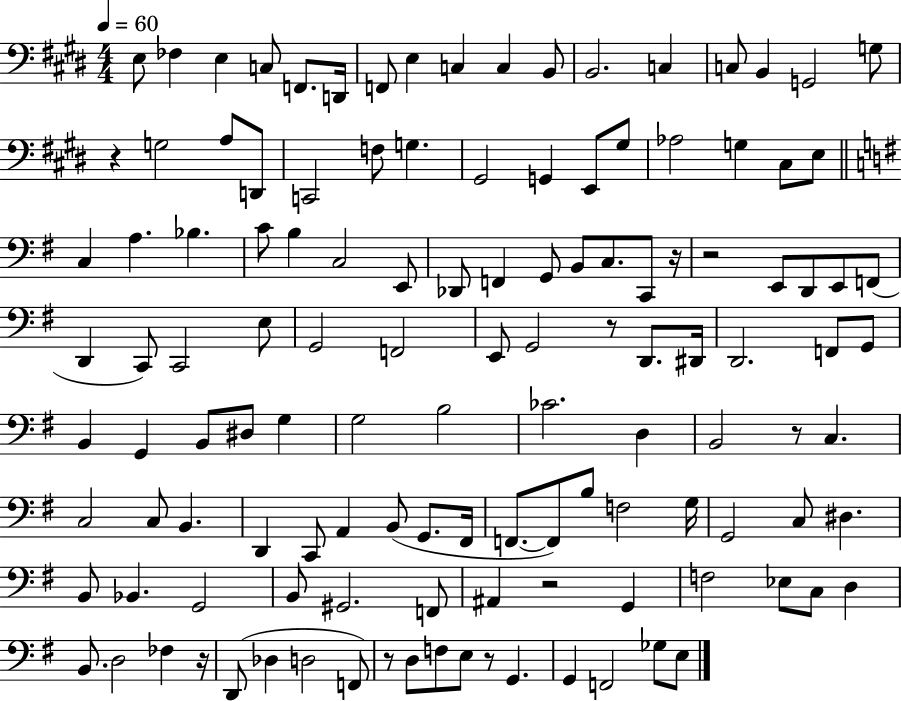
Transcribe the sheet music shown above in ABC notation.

X:1
T:
M:4/4
L:1/8
Q:1/4=60
K:E clef=bass
E, _F,2 E,2 =C, =F,,3/2 =D,,/2 | =F,, E,2 =C,2 =C,2 B,, | B,,6 =C,2 | =C, B,,2 =G,,4 =G, |
z2 =G,4 A, =D,, | =C,,4 =F, =G,3 | G,,4 =G,,2 E,, ^G, | _A,4 =G,2 C, E, ||
K:Em clef=bass
C,2 A,3 _B,3 | C B,2 C,4 E,, | _D,, =F,,2 G,, B,, C,3/2 C,, z/2 | z4 E,, D,, E,, (=F,, |
D,,2 C,,) C,,4 E, | G,,4 =F,,4 | E,, G,,4 z D,,3/2 ^D,,/2 | D,,6 =F,, G,, |
B,,2 G,,2 B,, ^D, G,2 | G,4 B,4 | _C6 D,2 | B,,4 z C,3 |
C,4 C, B,,3 | D,,2 C,, A,,2 (B,, G,,3/2 F,,/2 | =F,,3/2- =F,,) B, =F,4 G,/2 | G,,4 C, ^D,3 |
B,, _B,,3 G,,4 | B,, ^G,,6 =F,, | ^A,,2 z4 G,,2 | =F,4 _E, C, D,2 |
B,,3/2 D,4 _F,2 z/2 | (D,, _D,2 =D,4 =F,,) | z D, =F, E, z G,,3 | G,,2 =F,,4 _G, E, |]